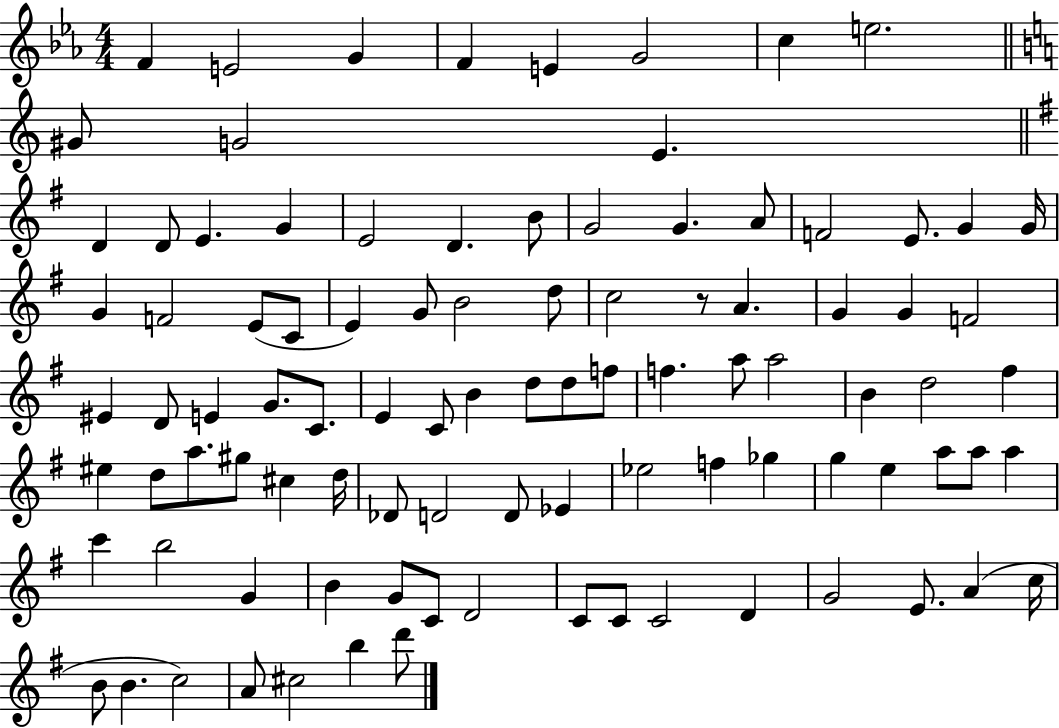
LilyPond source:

{
  \clef treble
  \numericTimeSignature
  \time 4/4
  \key ees \major
  f'4 e'2 g'4 | f'4 e'4 g'2 | c''4 e''2. | \bar "||" \break \key c \major gis'8 g'2 e'4. | \bar "||" \break \key e \minor d'4 d'8 e'4. g'4 | e'2 d'4. b'8 | g'2 g'4. a'8 | f'2 e'8. g'4 g'16 | \break g'4 f'2 e'8( c'8 | e'4) g'8 b'2 d''8 | c''2 r8 a'4. | g'4 g'4 f'2 | \break eis'4 d'8 e'4 g'8. c'8. | e'4 c'8 b'4 d''8 d''8 f''8 | f''4. a''8 a''2 | b'4 d''2 fis''4 | \break eis''4 d''8 a''8. gis''8 cis''4 d''16 | des'8 d'2 d'8 ees'4 | ees''2 f''4 ges''4 | g''4 e''4 a''8 a''8 a''4 | \break c'''4 b''2 g'4 | b'4 g'8 c'8 d'2 | c'8 c'8 c'2 d'4 | g'2 e'8. a'4( c''16 | \break b'8 b'4. c''2) | a'8 cis''2 b''4 d'''8 | \bar "|."
}